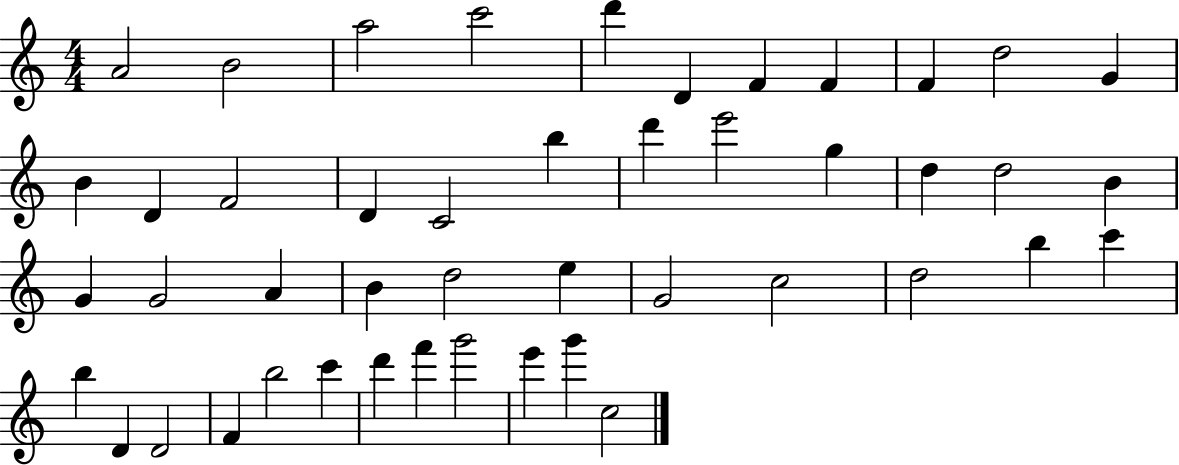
A4/h B4/h A5/h C6/h D6/q D4/q F4/q F4/q F4/q D5/h G4/q B4/q D4/q F4/h D4/q C4/h B5/q D6/q E6/h G5/q D5/q D5/h B4/q G4/q G4/h A4/q B4/q D5/h E5/q G4/h C5/h D5/h B5/q C6/q B5/q D4/q D4/h F4/q B5/h C6/q D6/q F6/q G6/h E6/q G6/q C5/h